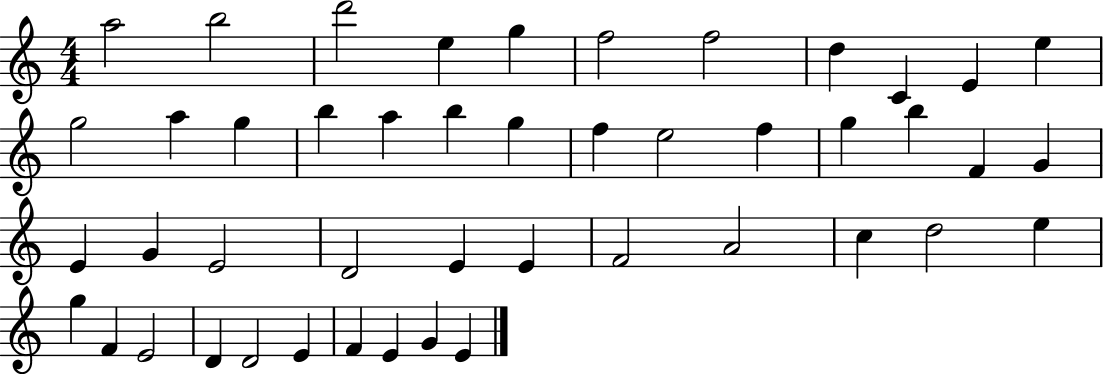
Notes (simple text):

A5/h B5/h D6/h E5/q G5/q F5/h F5/h D5/q C4/q E4/q E5/q G5/h A5/q G5/q B5/q A5/q B5/q G5/q F5/q E5/h F5/q G5/q B5/q F4/q G4/q E4/q G4/q E4/h D4/h E4/q E4/q F4/h A4/h C5/q D5/h E5/q G5/q F4/q E4/h D4/q D4/h E4/q F4/q E4/q G4/q E4/q